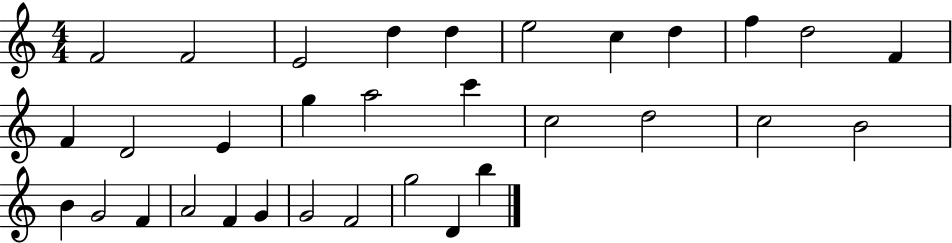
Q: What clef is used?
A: treble